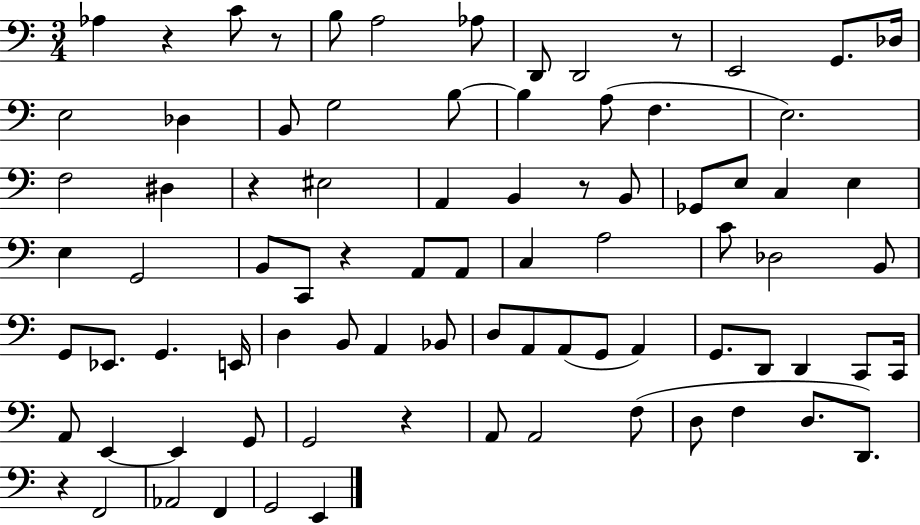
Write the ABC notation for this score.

X:1
T:
M:3/4
L:1/8
K:C clef=bass
_A,2 z2 C z | B, A,4 _A, | D,, D,,4 z | E,,4 G,,3/2 _D,/2 |
E,4 _D,2 | B,, G,4 B,- | B,2 (A, F,3 | E,6) |
F,4 ^D,2 | z2 ^E,4 | A,,2 B,,2 z B,, | _G,, E, C,2 E,2 |
E,2 G,,4 | B,, C,, z2 A,, A,, | C,2 A,4 | C _D,4 B,, |
G,, _E,,3/2 G,,3 =E,,/2 | D,2 B,, A,,2 _B,, | D, A,, (A,, G,, A,,2) | G,,3/2 D,, D,,2 C,, C,,/2 |
A,, E,,2- E,,2 G,, | G,,4 z2 | A,, A,,4 (F, | D, F,2 D,3/2 D,,3/2) |
z2 F,,4 | _A,,4 F,,2 | G,,4 E,,2 |]